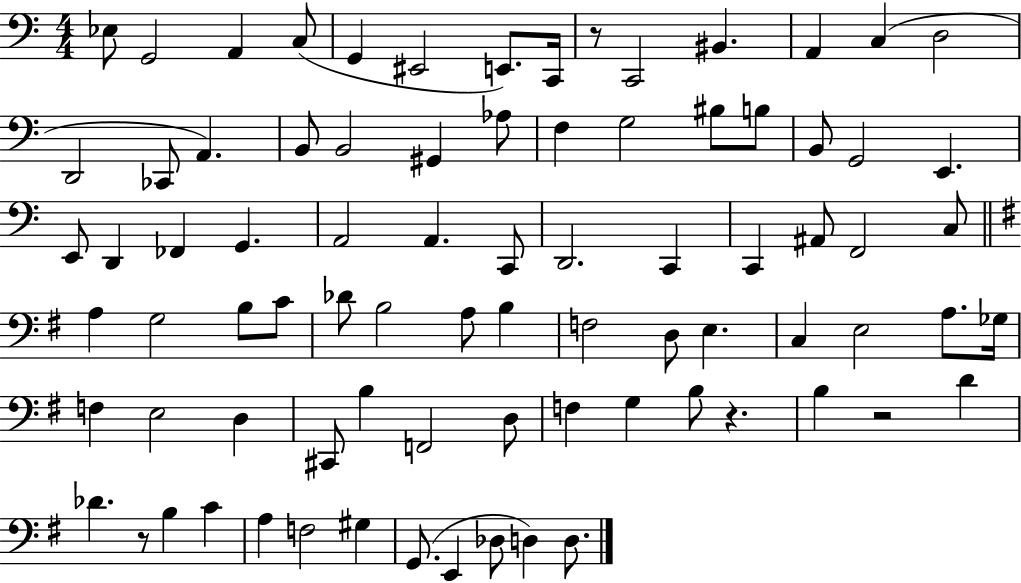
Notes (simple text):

Eb3/e G2/h A2/q C3/e G2/q E#2/h E2/e. C2/s R/e C2/h B#2/q. A2/q C3/q D3/h D2/h Cb2/e A2/q. B2/e B2/h G#2/q Ab3/e F3/q G3/h B#3/e B3/e B2/e G2/h E2/q. E2/e D2/q Fb2/q G2/q. A2/h A2/q. C2/e D2/h. C2/q C2/q A#2/e F2/h C3/e A3/q G3/h B3/e C4/e Db4/e B3/h A3/e B3/q F3/h D3/e E3/q. C3/q E3/h A3/e. Gb3/s F3/q E3/h D3/q C#2/e B3/q F2/h D3/e F3/q G3/q B3/e R/q. B3/q R/h D4/q Db4/q. R/e B3/q C4/q A3/q F3/h G#3/q G2/e. E2/q Db3/e D3/q D3/e.